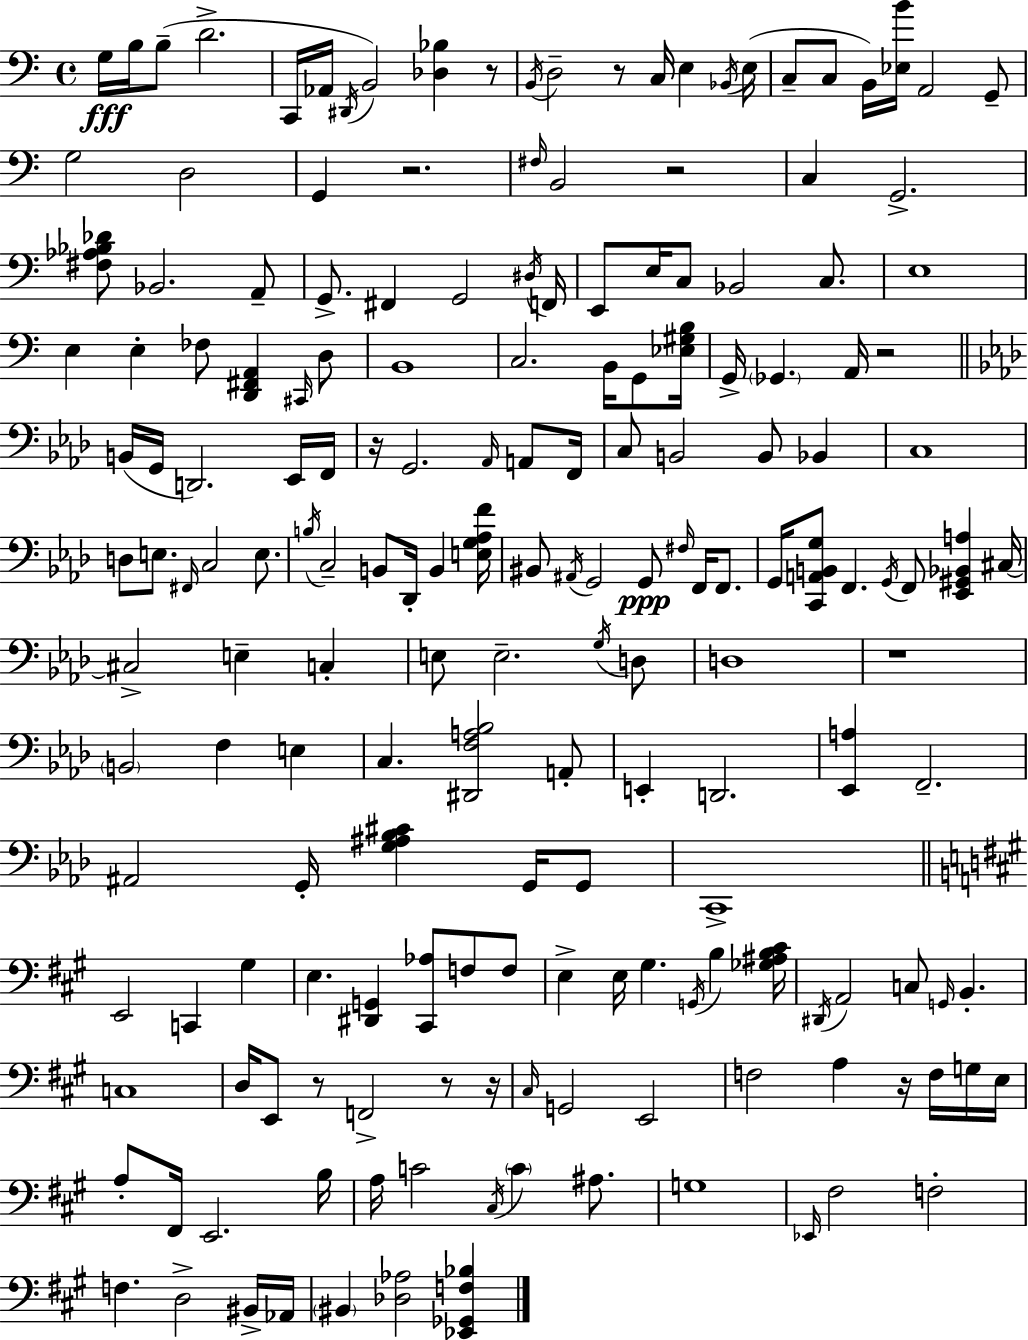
G3/s B3/s B3/e D4/h. C2/s Ab2/s {D#2/s} B2/h [Db3,Bb3]/q R/e {B2/s} D3/h R/e C3/s E3/q {Bb2/s} E3/s C3/e C3/e B2/s [Eb3,B4]/s A2/h G2/e G3/h D3/h G2/q R/h. {F#3/s} B2/h R/h C3/q G2/h. [F#3,Ab3,Bb3,Db4]/e Bb2/h. A2/e G2/e. F#2/q G2/h {D#3/s} F2/s E2/e E3/s C3/e Bb2/h C3/e. E3/w E3/q E3/q Fb3/e [D2,F#2,A2]/q {C#2/s} D3/e B2/w C3/h. B2/s G2/e [Eb3,G#3,B3]/s G2/s Gb2/q. A2/s R/h B2/s G2/s D2/h. Eb2/s F2/s R/s G2/h. {Ab2/s} A2/e F2/s C3/e B2/h B2/e Bb2/q C3/w D3/e E3/e. {F#2/s} C3/h E3/e. {B3/s} C3/h B2/e Db2/s B2/q [E3,G3,Ab3,F4]/s B#2/e {A#2/s} G2/h G2/e {F#3/s} F2/s F2/e. G2/s [C2,A2,B2,G3]/e F2/q. {G2/s} F2/e [Eb2,G#2,Bb2,A3]/q C#3/s C#3/h E3/q C3/q E3/e E3/h. {G3/s} D3/e D3/w R/w B2/h F3/q E3/q C3/q. [D#2,F3,A3,Bb3]/h A2/e E2/q D2/h. [Eb2,A3]/q F2/h. A#2/h G2/s [G3,A#3,Bb3,C#4]/q G2/s G2/e C2/w E2/h C2/q G#3/q E3/q. [D#2,G2]/q [C#2,Ab3]/e F3/e F3/e E3/q E3/s G#3/q. {G2/s} B3/q [Gb3,A#3,B3,C#4]/s {D#2/s} A2/h C3/e {G2/s} B2/q. C3/w D3/s E2/e R/e F2/h R/e R/s {C#3/s} G2/h E2/h F3/h A3/q R/s F3/s G3/s E3/s A3/e F#2/s E2/h. B3/s A3/s C4/h {C#3/s} C4/q A#3/e. G3/w {Eb2/s} F#3/h F3/h F3/q. D3/h B#2/s Ab2/s B#2/q [Db3,Ab3]/h [Eb2,Gb2,F3,Bb3]/q